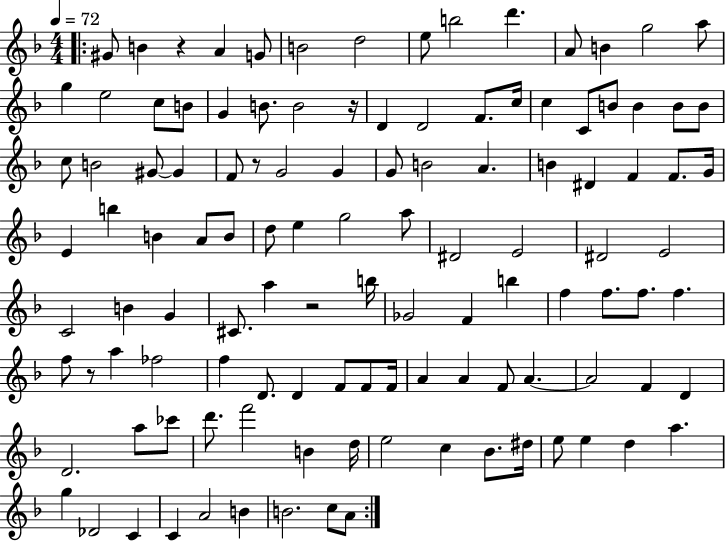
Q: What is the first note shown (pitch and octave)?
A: G#4